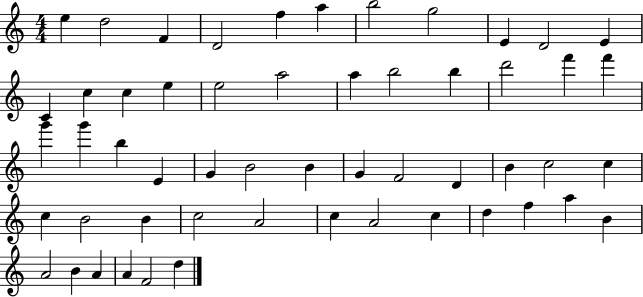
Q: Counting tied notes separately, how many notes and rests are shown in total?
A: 54